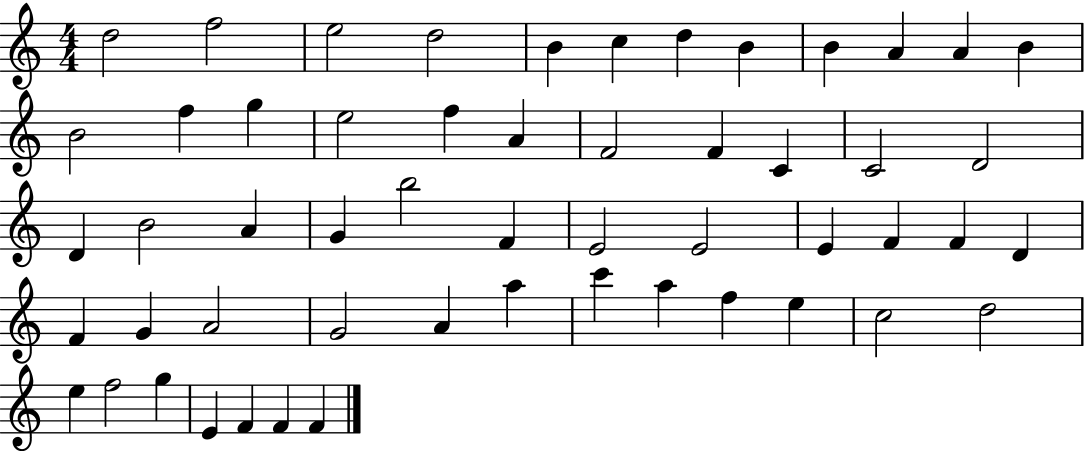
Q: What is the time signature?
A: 4/4